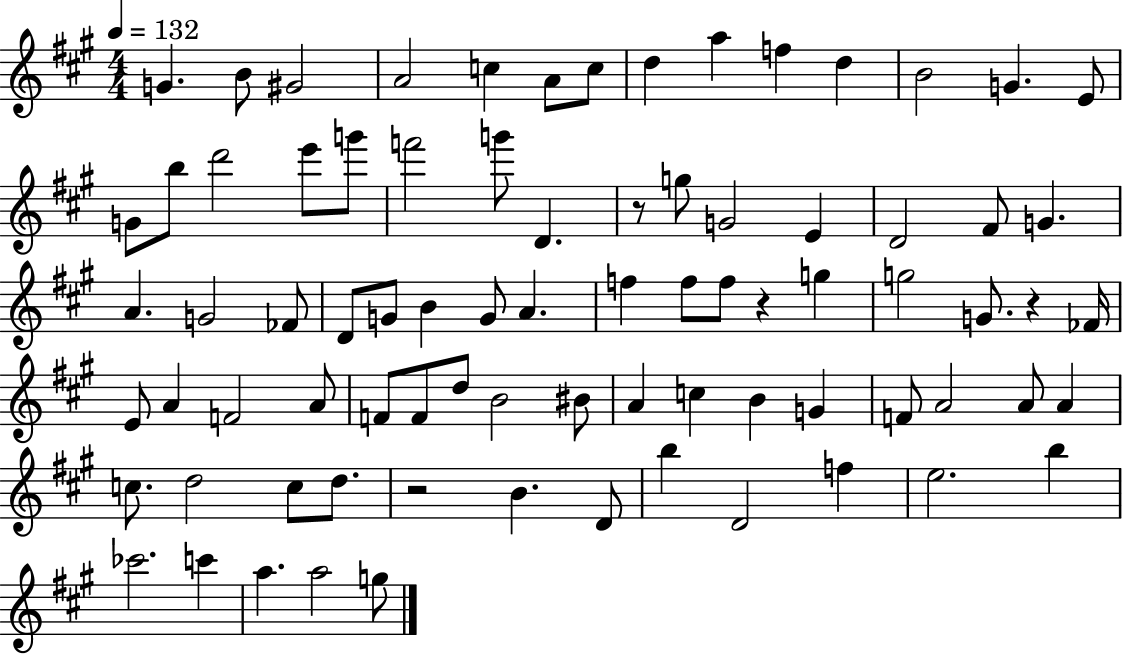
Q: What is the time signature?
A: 4/4